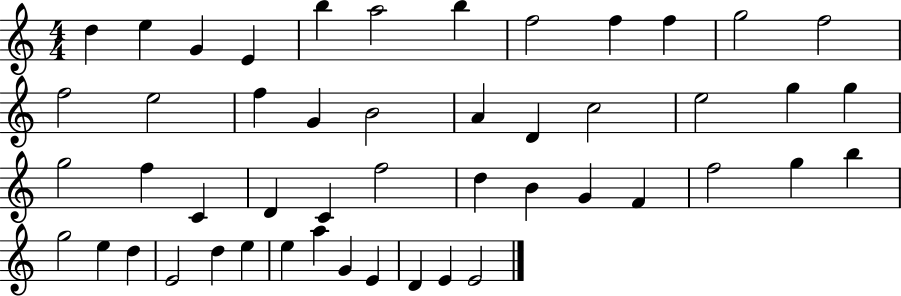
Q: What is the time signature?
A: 4/4